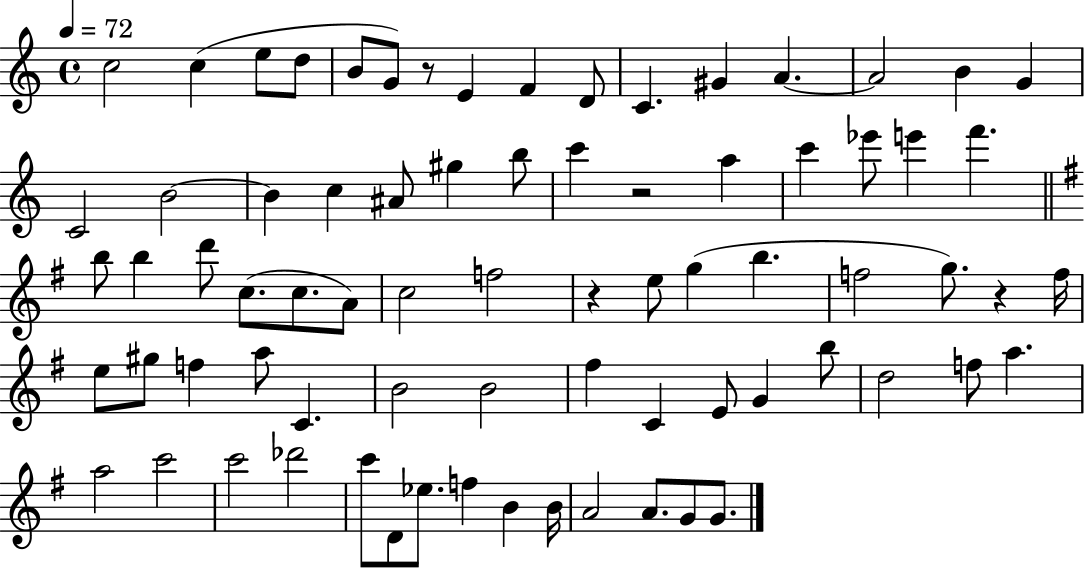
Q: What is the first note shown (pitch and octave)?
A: C5